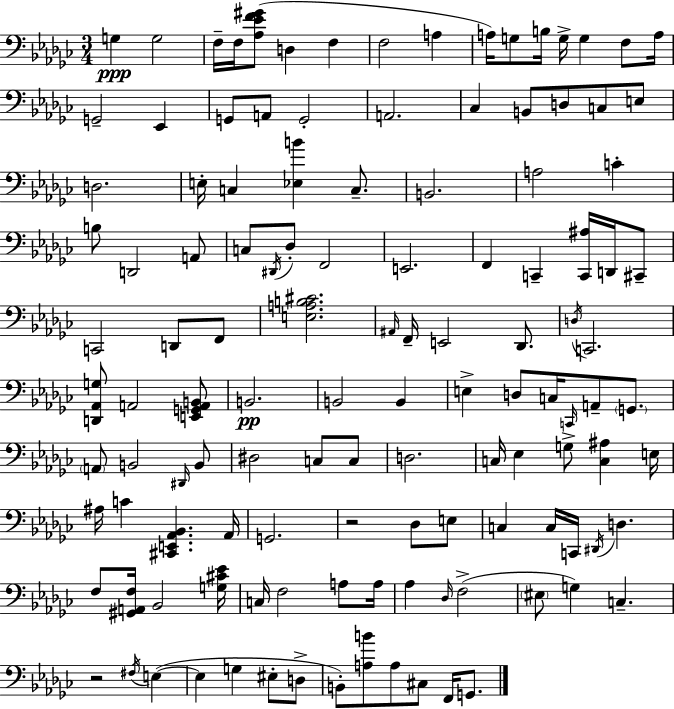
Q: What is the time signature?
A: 3/4